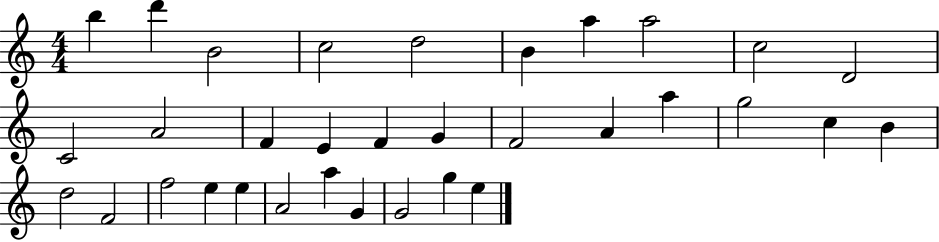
X:1
T:
M:4/4
L:1/8
K:C
b2 d'2 B4 | c4 d4 | B2 a2 a4 | c4 D4 |
C4 A4 | F2 E2 F2 G2 | F4 A2 a2 | g4 c2 B2 |
d4 F4 | f4 e2 e2 | A4 a2 G2 | G4 g2 e2 |]